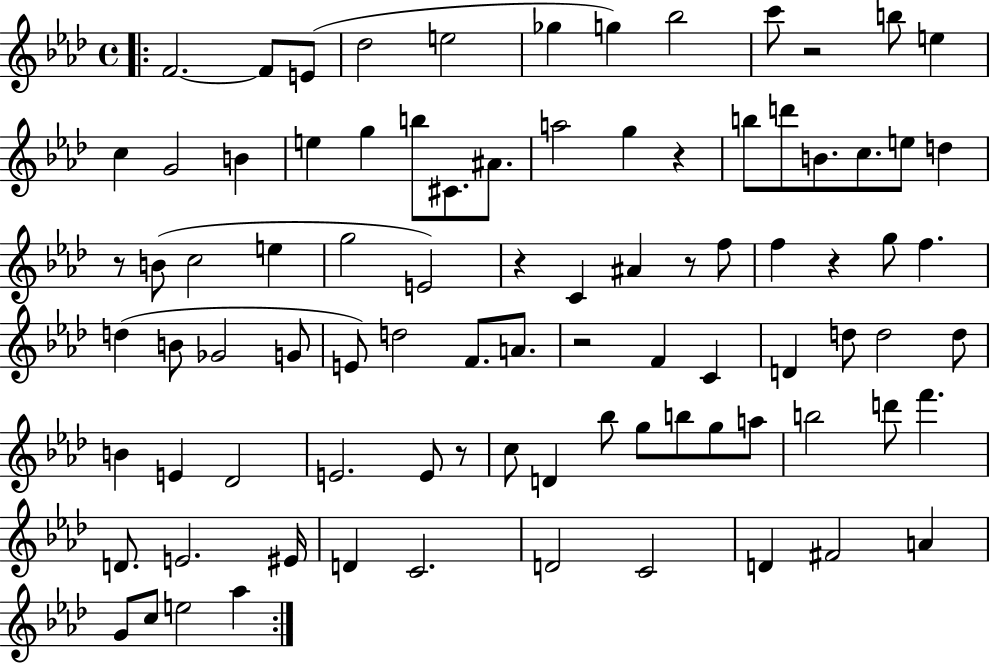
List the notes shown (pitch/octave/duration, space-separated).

F4/h. F4/e E4/e Db5/h E5/h Gb5/q G5/q Bb5/h C6/e R/h B5/e E5/q C5/q G4/h B4/q E5/q G5/q B5/e C#4/e. A#4/e. A5/h G5/q R/q B5/e D6/e B4/e. C5/e. E5/e D5/q R/e B4/e C5/h E5/q G5/h E4/h R/q C4/q A#4/q R/e F5/e F5/q R/q G5/e F5/q. D5/q B4/e Gb4/h G4/e E4/e D5/h F4/e. A4/e. R/h F4/q C4/q D4/q D5/e D5/h D5/e B4/q E4/q Db4/h E4/h. E4/e R/e C5/e D4/q Bb5/e G5/e B5/e G5/e A5/e B5/h D6/e F6/q. D4/e. E4/h. E#4/s D4/q C4/h. D4/h C4/h D4/q F#4/h A4/q G4/e C5/e E5/h Ab5/q